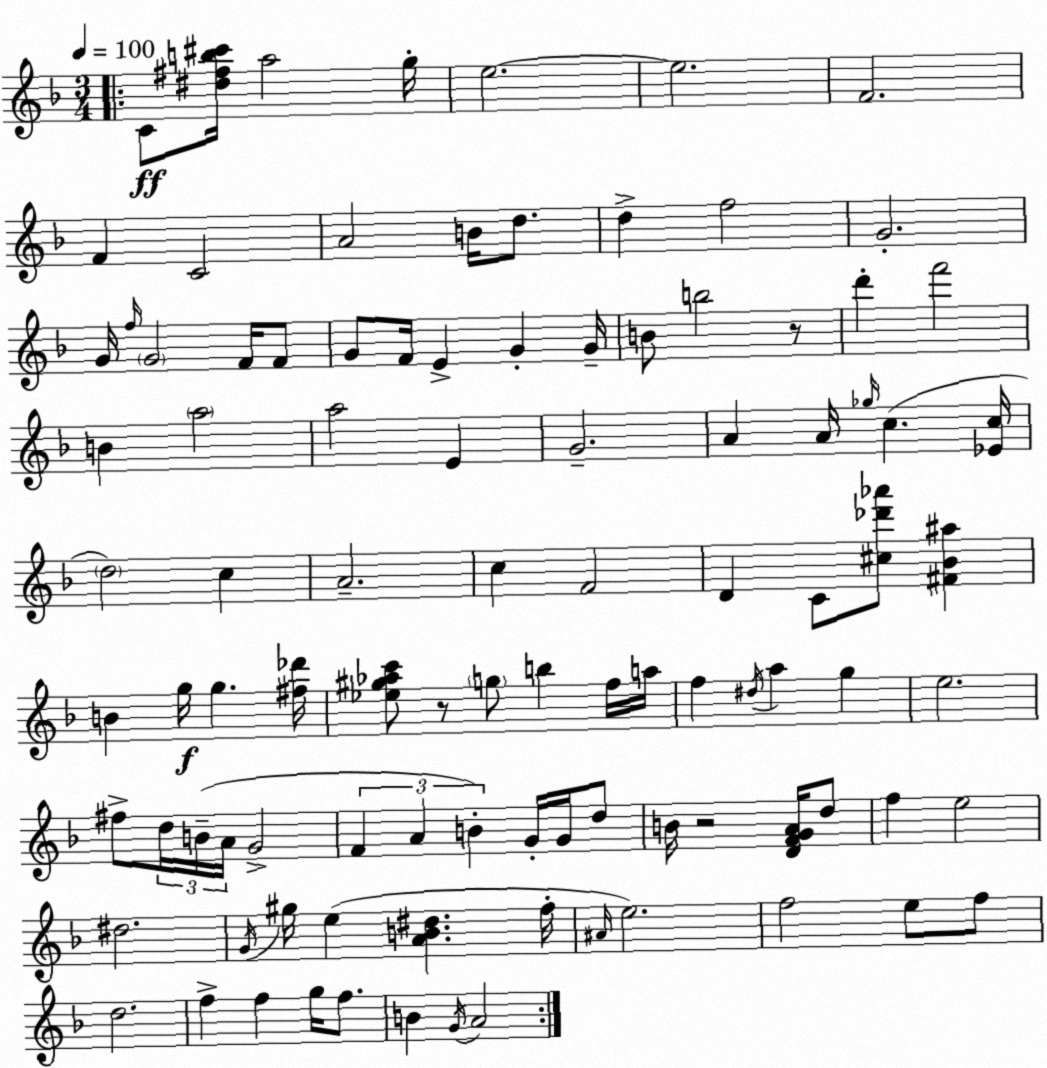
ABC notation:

X:1
T:
M:3/4
L:1/8
Q:1/4=100
K:F
|: !ff!C [^d^f=b^c']/2 a4 .g/2 | e6- | e6 | F6 |
F2 C4 | A4 =B/2 d3/2 | !accent!d2 f4 | .G6 |
G/2 {f/2} G4 F/2 F | G F/2 !accent!E2 .G2 !tenuto!G/2 | =B =b4 z | .d'2 f'4 |
=B2 a4 | a4 E2 | !tenuto!G6 | A2 A/2 {_g/2} (c3 [_Ec]/2 |
d4) c2 | !tenuto!A6 | c2 F4 | D2 C [^c_d'_a'] [^FB^a]2 |
=B2 !f!g/2 g3 [^f_d']/2 | [_e^g_ac'] z =g =b2 f/2 =a/2 | f2 {/^d/2} a2 g2 | e6 |
!accent!^f (3d/2 (!tenuto!=B/2 A/2 !accent!G4 | (3F2 A2 .=B2) .G/2 G/2 d | =B/2 z4 [DFGA]/2 d | f2 e4 |
^d6 | {/G/2} ^g/2 (e2 [A=B^d]3 .f/2 | {^A/2} e6) | f4 e f |
d6 | !accent!f2 f2 g/2 f3/2 | =B2 {/G/2} A4 :|